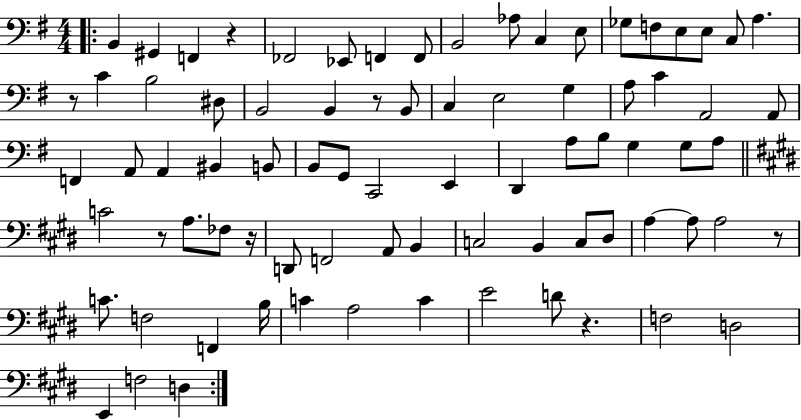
{
  \clef bass
  \numericTimeSignature
  \time 4/4
  \key g \major
  \repeat volta 2 { \bar ".|:" b,4 gis,4 f,4 r4 | fes,2 ees,8 f,4 f,8 | b,2 aes8 c4 e8 | ges8 f8 e8 e8 c8 a4. | \break r8 c'4 b2 dis8 | b,2 b,4 r8 b,8 | c4 e2 g4 | a8 c'4 a,2 a,8 | \break f,4 a,8 a,4 bis,4 b,8 | b,8 g,8 c,2 e,4 | d,4 a8 b8 g4 g8 a8 | \bar "||" \break \key e \major c'2 r8 a8. fes8 r16 | d,8 f,2 a,8 b,4 | c2 b,4 c8 dis8 | a4~ a8 a2 r8 | \break c'8. f2 f,4 b16 | c'4 a2 c'4 | e'2 d'8 r4. | f2 d2 | \break e,4 f2 d4 | }
}